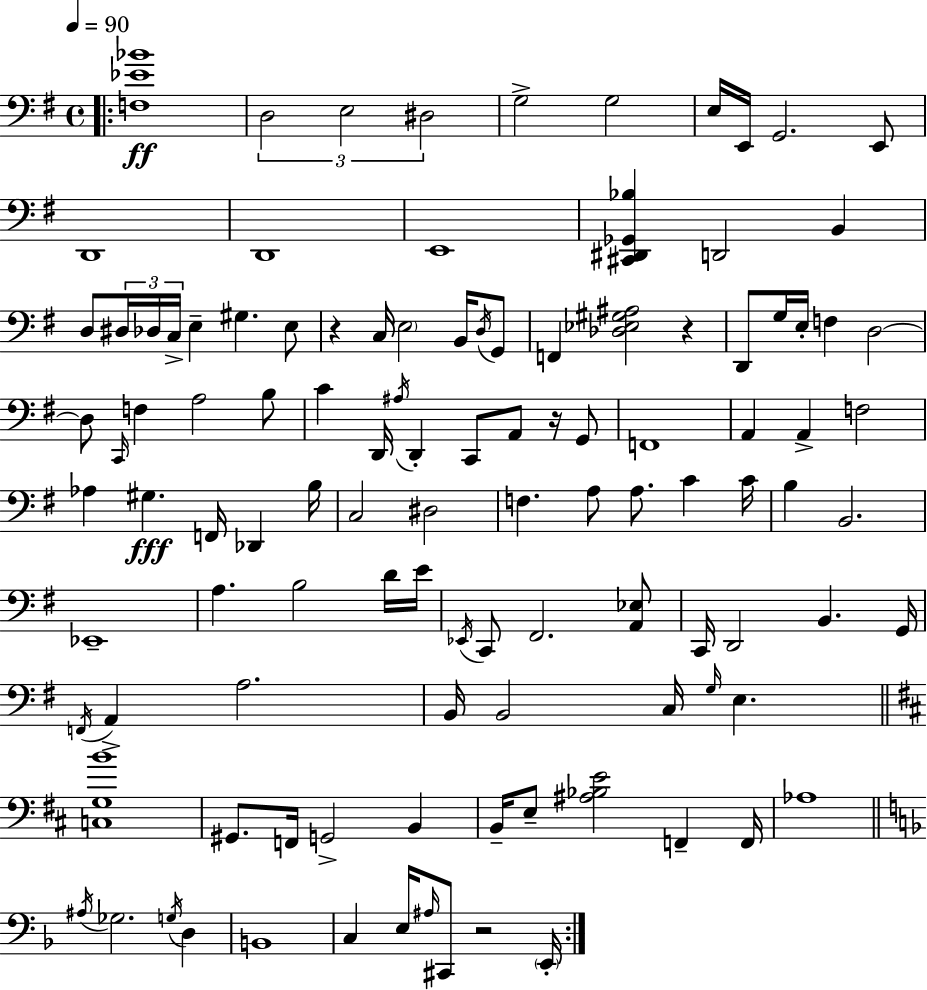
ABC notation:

X:1
T:
M:C
L:1/8
Q:1/4=90
K:Em clef=bass
|: !ff![=F,_E_B]8 | (3D,4 E,4 ^D,4 | !accent!G,4 G,4 | E,/2 E,,/2 G,,6 E,, |
D,,8 | D,,8 | E,,8 | [^C,,^D,,_G,,_B,]2 =D,,4 =B,,2 |
D, (3^D,/2 _D,/2 !accent!C,/2 !tenuto!E,2 ^G,3 E, | z2 C,/2 E,4 B,,/2 {/D,/2} G,, | =F,,2 [_D,_E,^G,^A,]4 z2 | D,, G,/2 .E,/2 =F,2 D,4- |
D, {C,,/2} =F,2 A,4 B, | C2 D,,/2 {/^A,/2} .D,,2 C,, =A,, z/2 G,, | =F,,8 | A,,2 !accent!A,,2 =F,4 |
_A,2 !fff!^G,3 =F,,/2 _D,,2 B,/2 | C,4 ^D,4 | =F,3 A, A,3/2 C2 C/2 | B,2 B,,6 |
!tenuto!_E,,8 | A,3 B,4 D/2 E/2 | {/_E,,/2} C,, F,,6 [A,,_E,] | C,,/2 D,,4 B,,3 G,,/2 |
{/=F,,/2} !accent!A,,2 A,6 | B,,/2 B,,4 C,/2 {G,/2} E,3 ||
K:D clef=bass
[=C,G,B]8 | ^G,,3/2 =F,,/2 !accent!=G,,4 B,,2 | !tenuto!B,,/2 !tenuto!E, [^A,_B,E]4 !tenuto!=F,,2 =F,,/2 | _A,8 ||
K:F clef=bass
{/^A,/2} _G,6 {/=G,/2} D,2 | =B,,8 | C,2 E,/2 {^A,/2} ^C,, z4 .E,,/2 :|